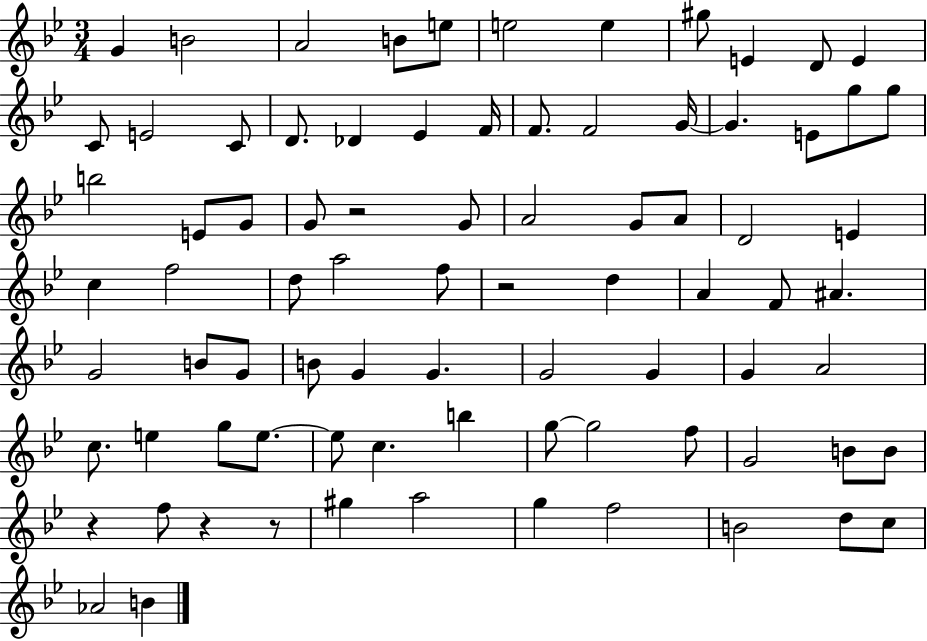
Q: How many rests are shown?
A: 5